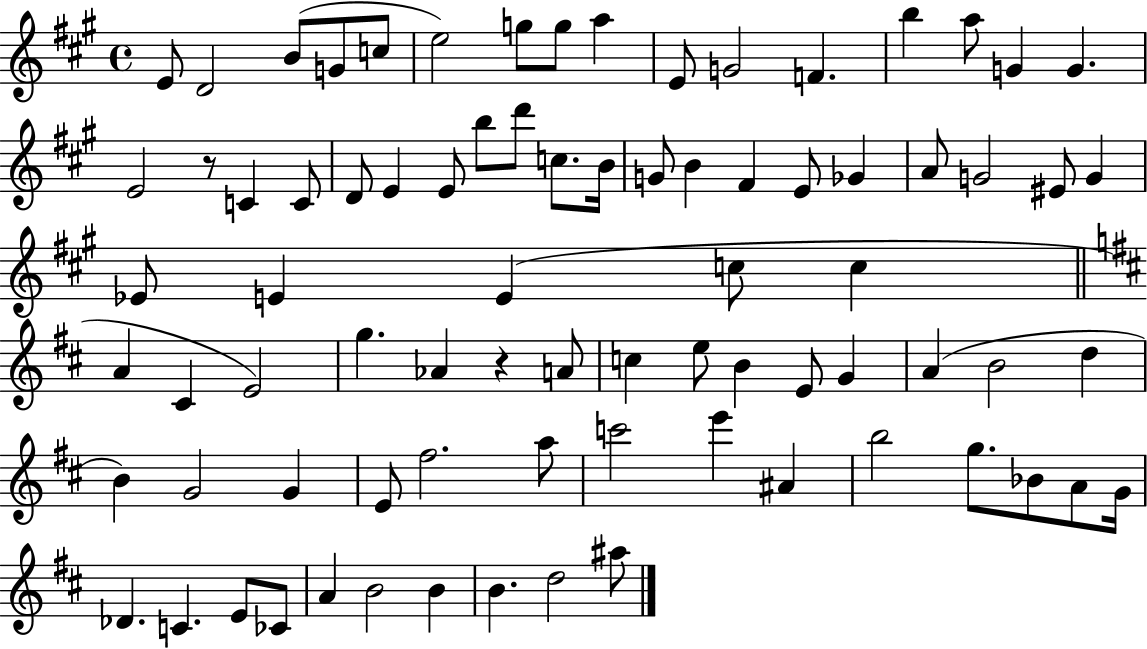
E4/e D4/h B4/e G4/e C5/e E5/h G5/e G5/e A5/q E4/e G4/h F4/q. B5/q A5/e G4/q G4/q. E4/h R/e C4/q C4/e D4/e E4/q E4/e B5/e D6/e C5/e. B4/s G4/e B4/q F#4/q E4/e Gb4/q A4/e G4/h E#4/e G4/q Eb4/e E4/q E4/q C5/e C5/q A4/q C#4/q E4/h G5/q. Ab4/q R/q A4/e C5/q E5/e B4/q E4/e G4/q A4/q B4/h D5/q B4/q G4/h G4/q E4/e F#5/h. A5/e C6/h E6/q A#4/q B5/h G5/e. Bb4/e A4/e G4/s Db4/q. C4/q. E4/e Cb4/e A4/q B4/h B4/q B4/q. D5/h A#5/e